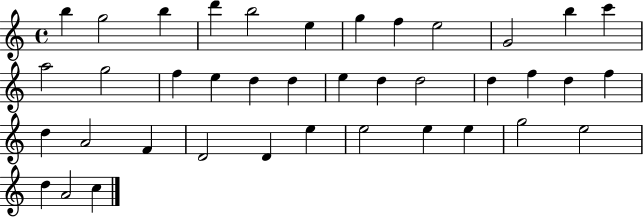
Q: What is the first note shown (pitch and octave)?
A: B5